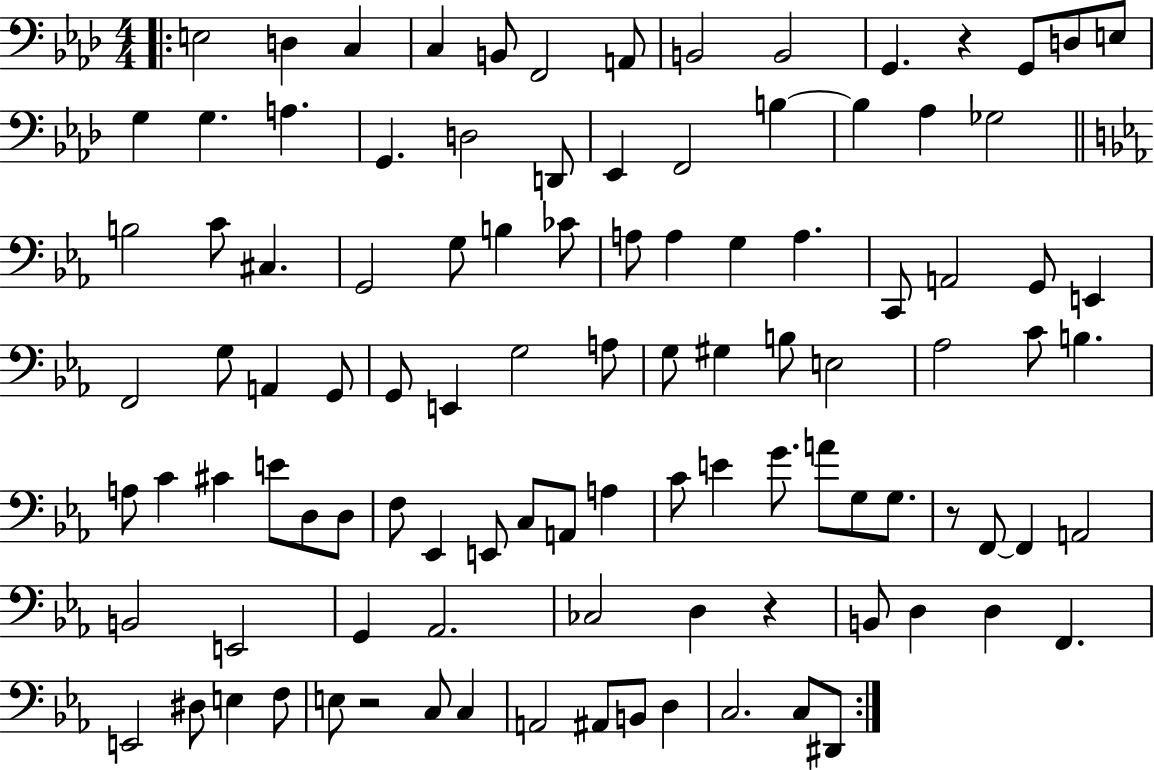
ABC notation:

X:1
T:
M:4/4
L:1/8
K:Ab clef=bass
|: =E,4 =D,2 C,2 | C,2 =B,, F,,4 =A,, | =B,,4 =B,,4 | G,,3 z2 G,, =D, =E, |
G,2 G,3 =A,3 | G,,3 =D,4 =D,, | E,,2 F,,4 =B,2- | =B,2 A,2 _G,4 ||
K:Cm clef=bass
=B,4 C ^C,3 | G,,4 G, =B,2 _C | =A, =A,2 G,2 =A,3 | C,, =A,,4 G,, =E,,2 |
F,,4 G, =A,,2 G,, | G,, =E,,2 G,4 =A, | G, ^G,2 =B, =E,4 | A,4 C =B,3 |
=A, C2 ^C2 =E D, D, | F, E,,2 =E,, C, =A,, =A,2 | C =E2 G3/2 =A G, G,3/2 | z F,,- F,,2 =A,,4 |
=B,,4 =E,,4 | G,,2 A,,6 | _C,4 D,2 z2 | =B,, D,2 D,2 F,,3 |
=E,,4 ^D, =E,2 F, | =E, z4 C, C,2 | =A,,4 ^A,, =B,, D,2 | C,6 C, ^D,, :|